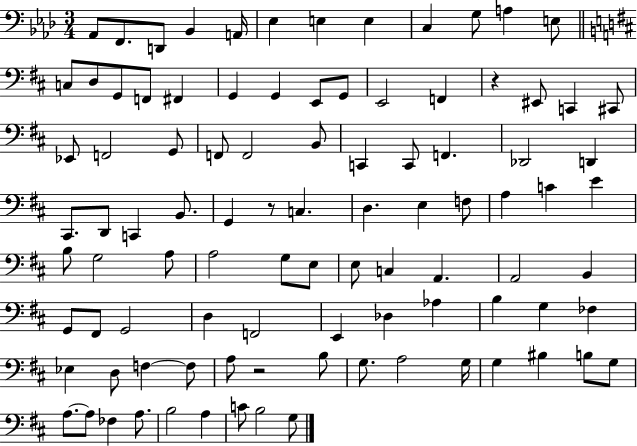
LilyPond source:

{
  \clef bass
  \numericTimeSignature
  \time 3/4
  \key aes \major
  aes,8 f,8. d,8 bes,4 a,16 | ees4 e4 e4 | c4 g8 a4 e8 | \bar "||" \break \key d \major c8 d8 g,8 f,8 fis,4 | g,4 g,4 e,8 g,8 | e,2 f,4 | r4 eis,8 c,4 cis,8 | \break ees,8 f,2 g,8 | f,8 f,2 b,8 | c,4 c,8 f,4. | des,2 d,4 | \break cis,8. d,8 c,4 b,8. | g,4 r8 c4. | d4. e4 f8 | a4 c'4 e'4 | \break b8 g2 a8 | a2 g8 e8 | e8 c4 a,4. | a,2 b,4 | \break g,8 fis,8 g,2 | d4 f,2 | e,4 des4 aes4 | b4 g4 fes4 | \break ees4 d8 f4~ f8 | a8 r2 b8 | g8. a2 g16 | g4 bis4 b8 g8 | \break a8.~ a8 fes4 a8. | b2 a4 | c'8 b2 g8 | \bar "|."
}